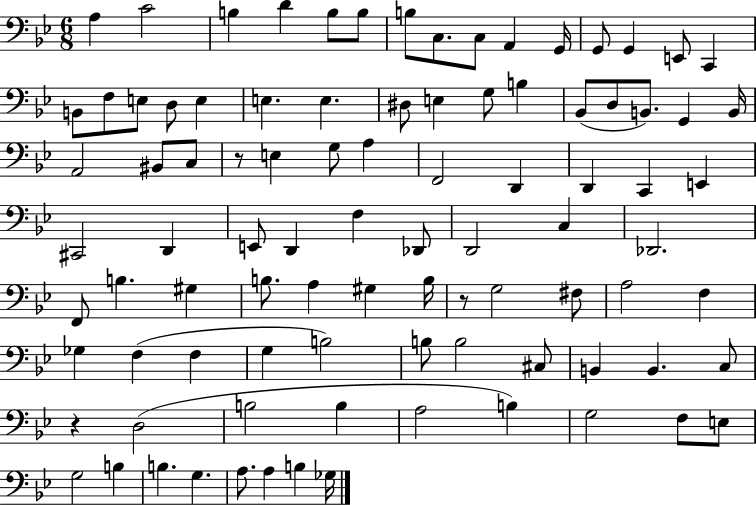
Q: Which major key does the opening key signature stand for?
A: Bb major